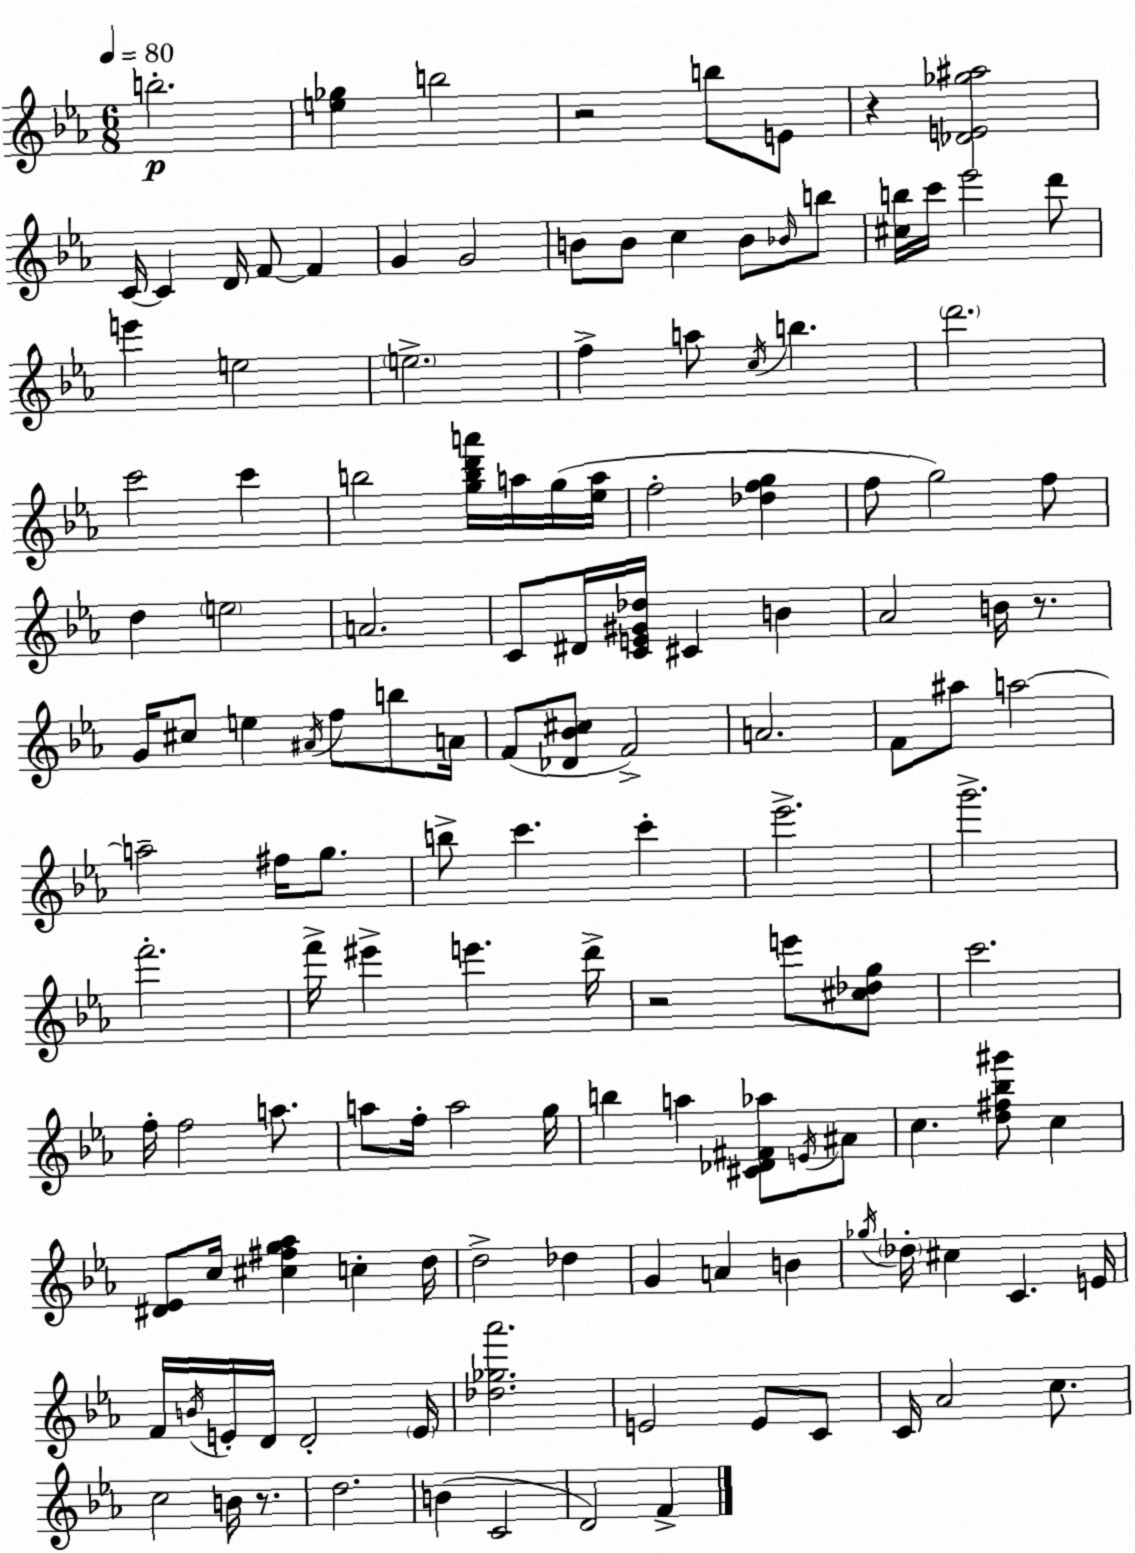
X:1
T:
M:6/8
L:1/8
Q:1/4=80
K:Cm
!p!.=b6 | [=e_g]2 =b4 | z4 =b =E | z2 [_D=E_g^a]4 |
C/2- C2 D/2 F- F2 | G2 G4 | =B =B c2 =B {_B/2} =b | [^c=b]/2 =c'/2 e'4 d' |
=e'2 =e4 | !accent!=e6 | !accent!f2 =a {/c/2} =b3 | d'6 |
c'4 c'2 | =b4 [g=bd'=a']/2 =a/2 (g/2 [e=a]/2 | .f4 [_dfg]2 | f g4) f |
d2 =e4 | =A6 | C ^D/2 [C=E^G_d]/2 ^C2 =B2 | A4 =B/2 z3/2 |
G/2 ^c =e2 {/^A/2} f =b =A/2 | (F [_DB^c] !accent!F4) | =A6 | F ^a =a4- |
!tenuto!=a4 ^f/2 g3/2 | !accent!=b c'3 .c'2 | !accent!e'6 | !accent!g'6 |
.f'6 | !accent!f'/2 !accent!^e'2 =e'3 !accent!d'/2 | z4 =e' [^c_dg] | c'6 |
.f/2 f4 =a3/2 | =a .f/2 =a4 g/2 | =b2 =a2 [^C_D^F_a] {/=E/2} ^A | c3 [d^fb^g'] c2 |
[^DE] c/2 [^c^fga]2 .=c2 =d/2 | !accent!d4 _d2 | G2 =A2 =B2 | {/_g/2} ._d/2 ^c2 =C3 =E/2 |
F/2 {/=B/2} .=E/2 D/2 .D4 =E/2 | [_d_ga']6 | =E4 =E C | C/2 A4 c3/2 |
c4 =B/2 z3/2 | d6 | (=B2 C4 | D4) !accent!F2 |]